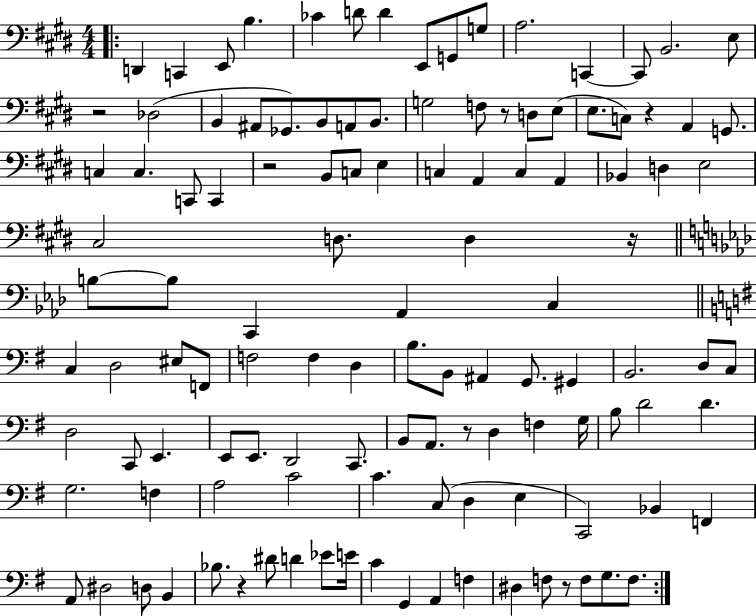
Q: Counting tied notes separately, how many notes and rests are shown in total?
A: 119